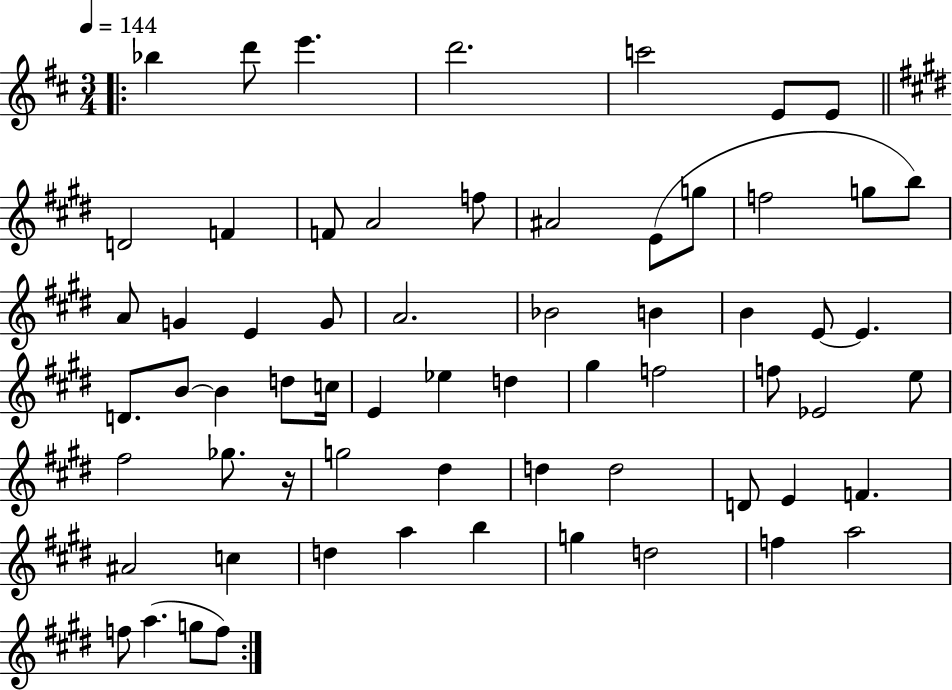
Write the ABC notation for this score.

X:1
T:
M:3/4
L:1/8
Q:1/4=144
K:D
|: _b2 d' e'3 | d'6 | =c'4 E E ||
K:E
=D4 =F2 | =F A4 =f | ^A4 (E =g | =f4 =g b) |
A =G2 E2 =G | A6 | _B4 =B2 | B2 E- E3 |
=D3/2 B- B2 =d =c/2 | E2 _e2 =d2 | g2 =f4 | =f _E4 =e |
f4 _g3/2 z/2 | =g4 d2 | =d2 =d4 | =D E2 =F3 |
^A4 =c2 | =d2 a2 b2 | =g2 =d4 | =f2 a4 |
=f (a3 =g =f) :|